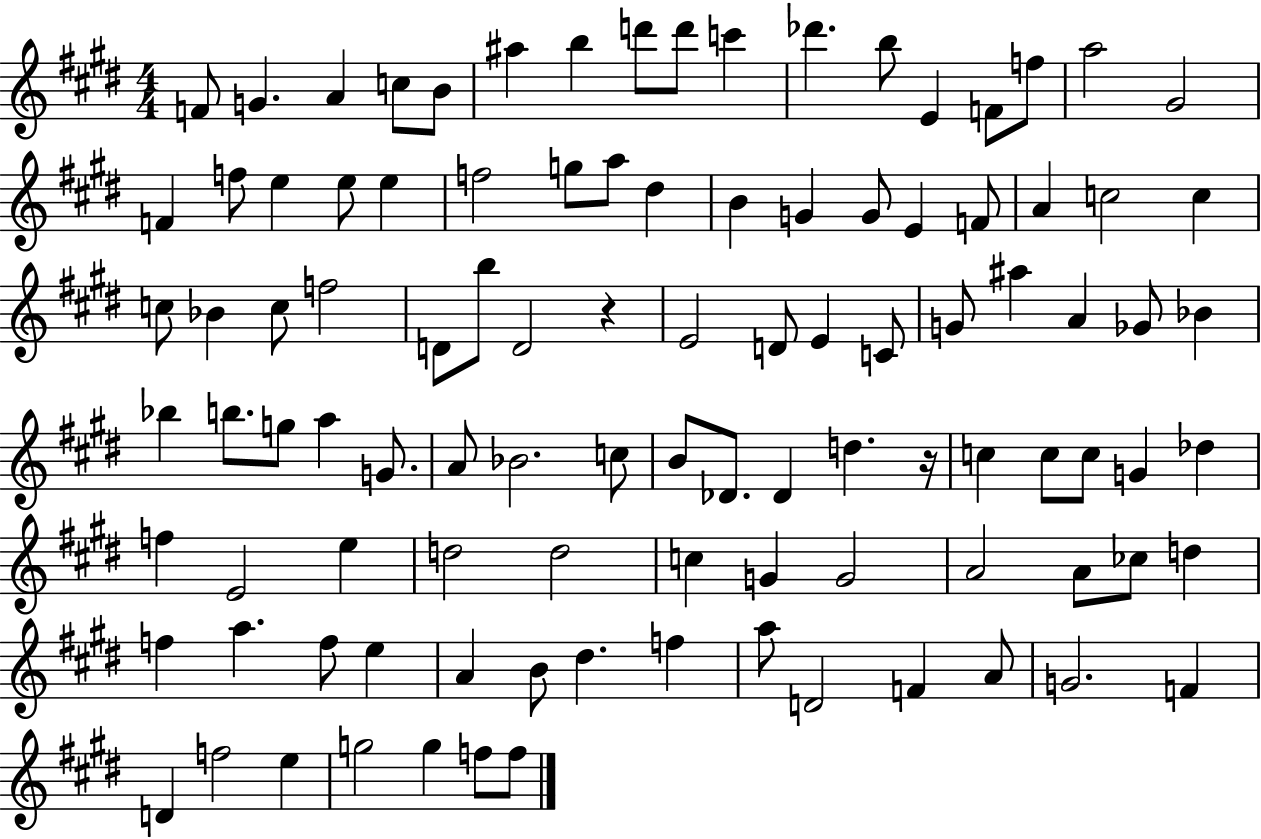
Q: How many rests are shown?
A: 2